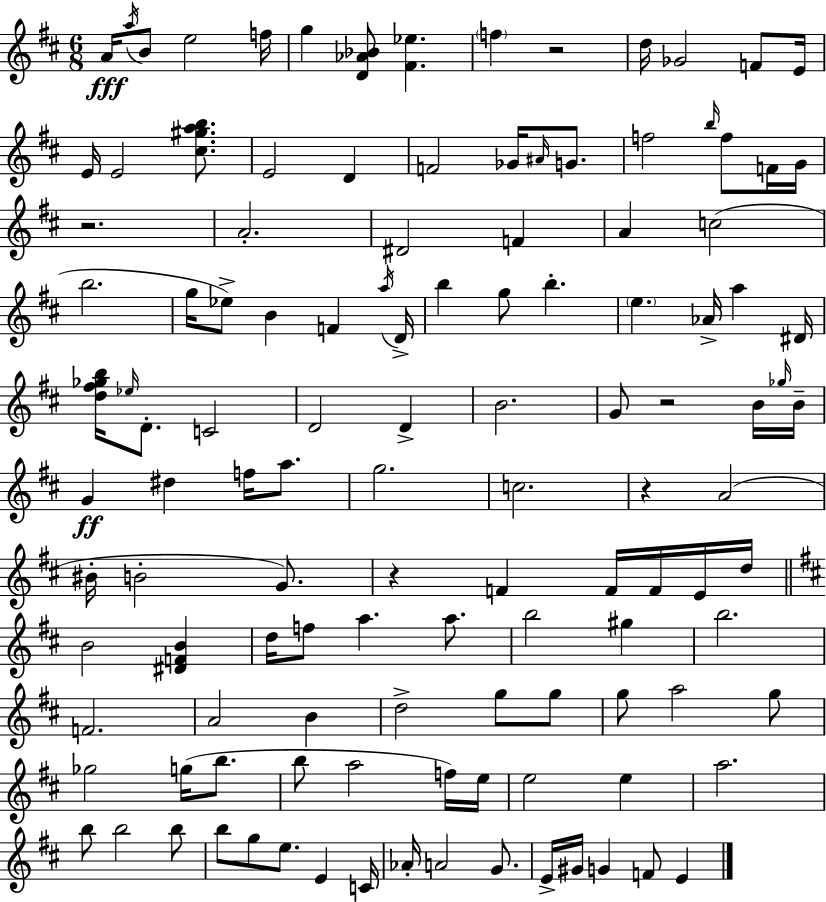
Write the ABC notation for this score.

X:1
T:
M:6/8
L:1/8
K:D
!fff!A/2 {/a/2} B e4 =f/2 | g2 [D_A_B] [F_e]3 | =f2 z4 | d/2 _G4 =F E/2 |
E/2 E4 [c^gab]3/2 | E4 D2 | =F4 _G/2 {^A/2} =G3/2 | =f4 {b/2} =f =F/2 G/2 |
z6 | .A6 | ^D4 =F2 | A2 (=c4 |
b6 | g/2 !accent!_e) B2 =F2 {/a/2} !accent!D/2 | b2 g .b3 | e3 !accent!_A/2 =a2 ^D/2 |
[df_gb]/2 {_e/2} .D3/2 =C4 | D4 !accent!D2 | B6 | G z4 B/2 {_g/2} !tenuto!B/2 |
!ff!G2 ^d2 =f/2 a3/2 | g6 | =c6 | z2 (A4 |
.^B/2 .=B4 G3/2) | z2 =F2 =F/2 =F/2 E/2 d/2 ||
K:Bm
B4 [^D=FB]2 | d/2 =f a3 a3/2 | b4 ^g2 | b6 |
=F6 | A4 B2 | !accent!d4 g g | g a4 g |
_g4 (=g/2 b3/2 | b a4 =f/2) e/2 | e4 e2 | a6 |
b b4 b | b g e3/2 E2 =C/2 | ._A/2 =A4 G3/2 | !accent!E/2 ^G/2 =G2 =F E2 |]